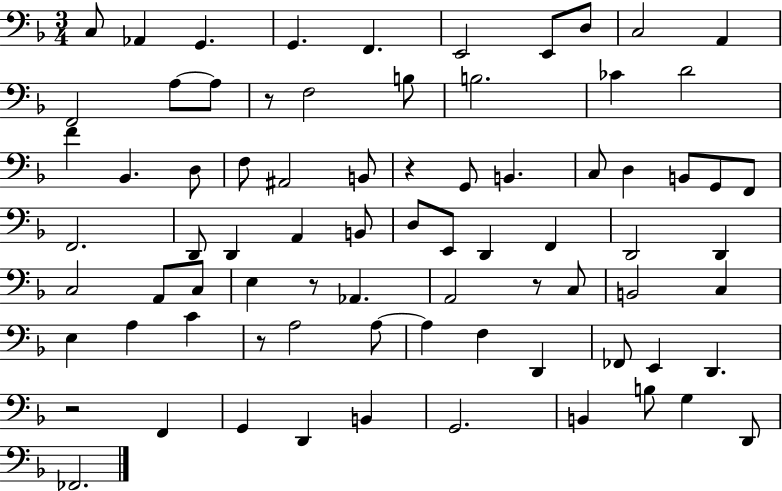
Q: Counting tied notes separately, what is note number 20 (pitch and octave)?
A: Bb2